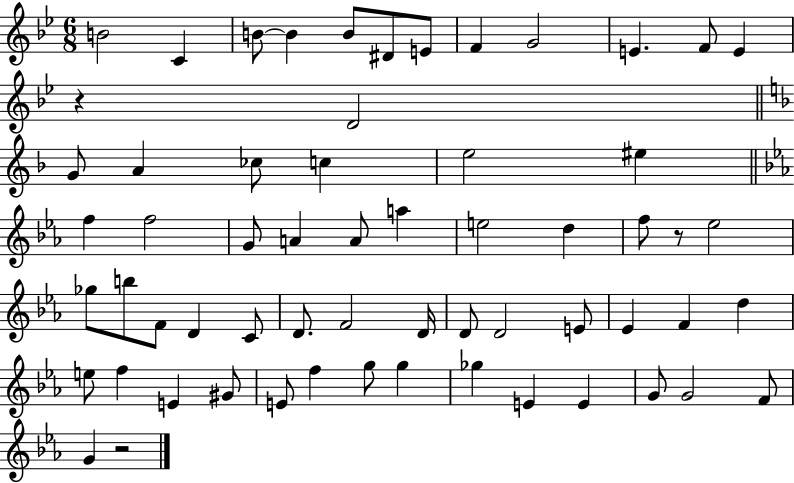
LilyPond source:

{
  \clef treble
  \numericTimeSignature
  \time 6/8
  \key bes \major
  b'2 c'4 | b'8~ b'4 b'8 dis'8 e'8 | f'4 g'2 | e'4. f'8 e'4 | \break r4 d'2 | \bar "||" \break \key d \minor g'8 a'4 ces''8 c''4 | e''2 eis''4 | \bar "||" \break \key ees \major f''4 f''2 | g'8 a'4 a'8 a''4 | e''2 d''4 | f''8 r8 ees''2 | \break ges''8 b''8 f'8 d'4 c'8 | d'8. f'2 d'16 | d'8 d'2 e'8 | ees'4 f'4 d''4 | \break e''8 f''4 e'4 gis'8 | e'8 f''4 g''8 g''4 | ges''4 e'4 e'4 | g'8 g'2 f'8 | \break g'4 r2 | \bar "|."
}